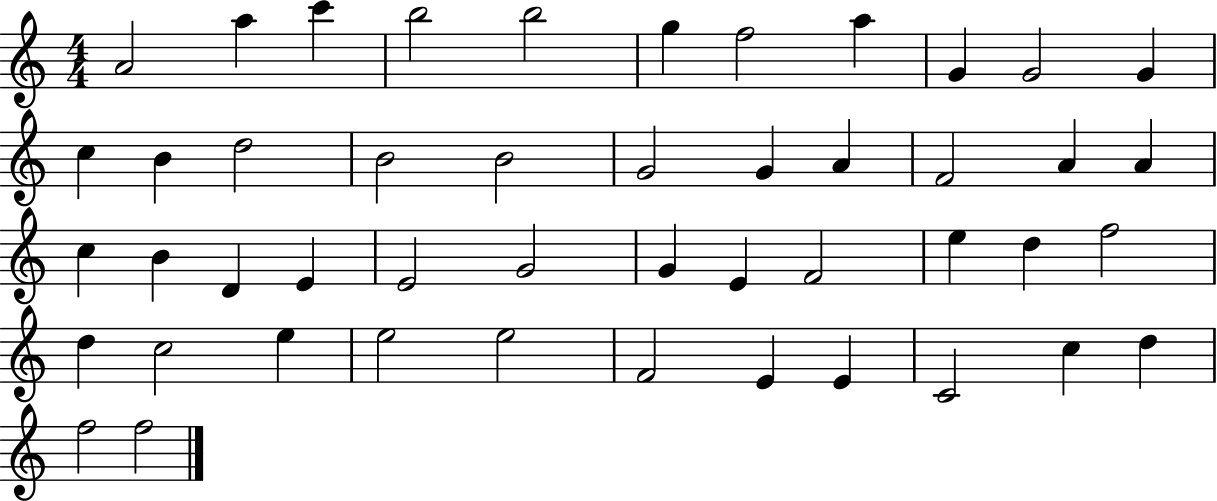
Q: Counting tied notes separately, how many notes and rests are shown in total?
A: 47